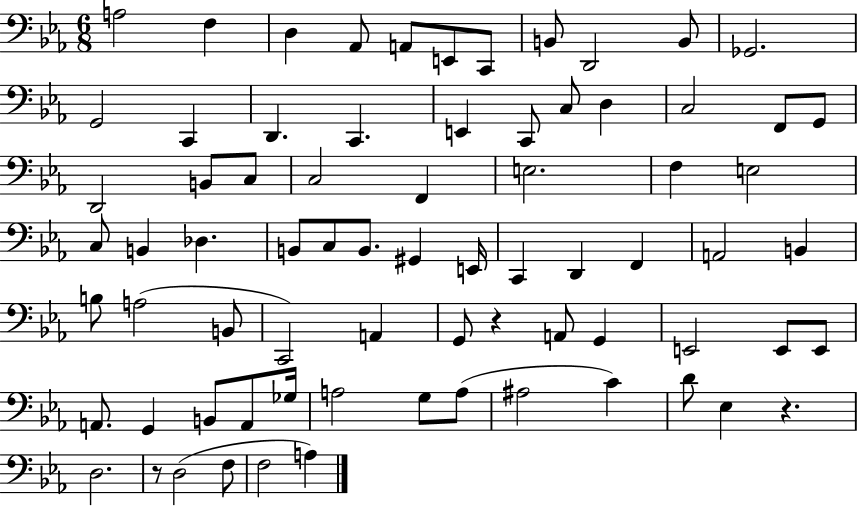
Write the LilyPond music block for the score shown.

{
  \clef bass
  \numericTimeSignature
  \time 6/8
  \key ees \major
  a2 f4 | d4 aes,8 a,8 e,8 c,8 | b,8 d,2 b,8 | ges,2. | \break g,2 c,4 | d,4. c,4. | e,4 c,8 c8 d4 | c2 f,8 g,8 | \break d,2 b,8 c8 | c2 f,4 | e2. | f4 e2 | \break c8 b,4 des4. | b,8 c8 b,8. gis,4 e,16 | c,4 d,4 f,4 | a,2 b,4 | \break b8 a2( b,8 | c,2) a,4 | g,8 r4 a,8 g,4 | e,2 e,8 e,8 | \break a,8. g,4 b,8 a,8 ges16 | a2 g8 a8( | ais2 c'4) | d'8 ees4 r4. | \break d2. | r8 d2( f8 | f2 a4) | \bar "|."
}